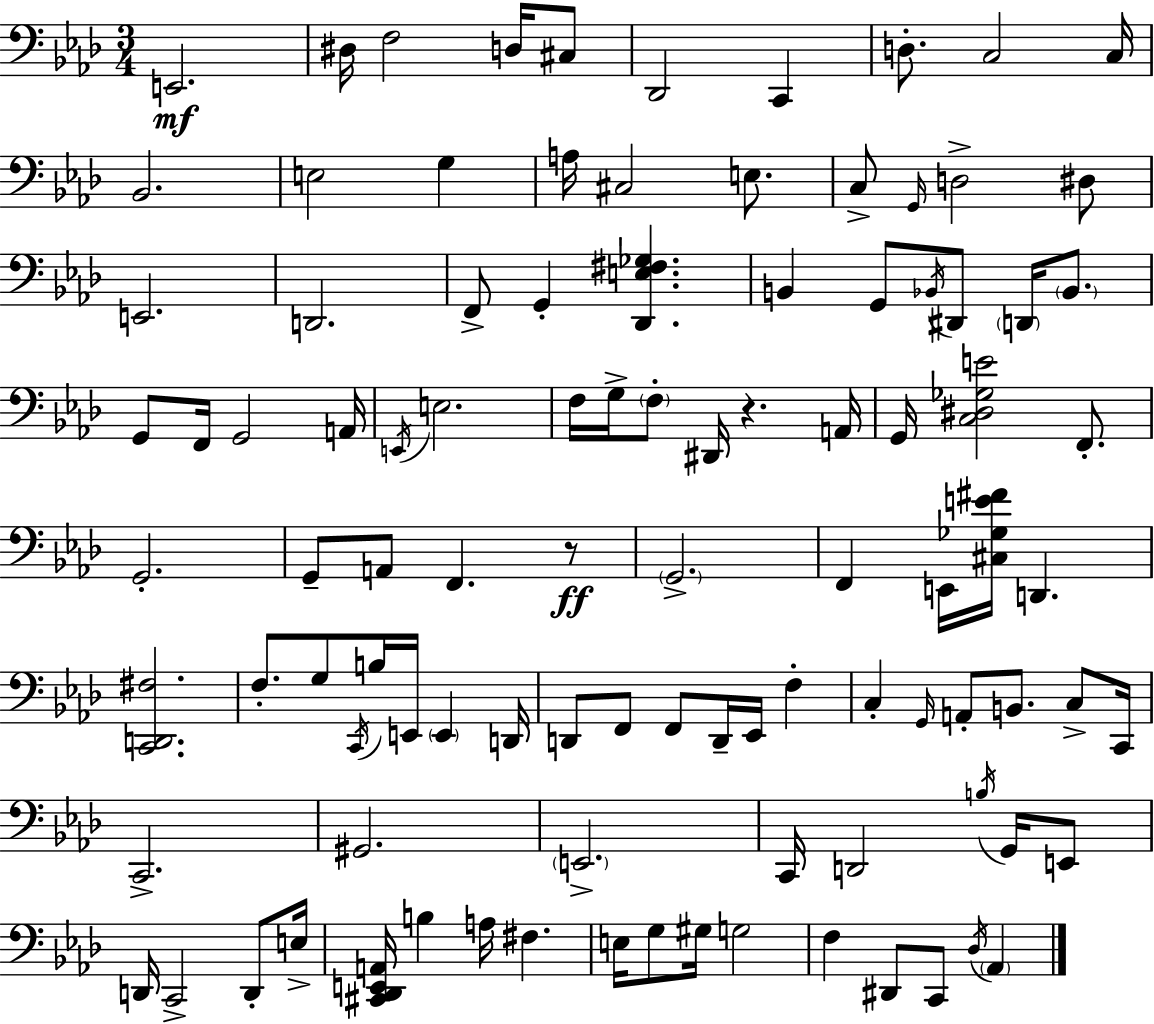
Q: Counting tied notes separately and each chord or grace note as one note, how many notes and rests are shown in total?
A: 101